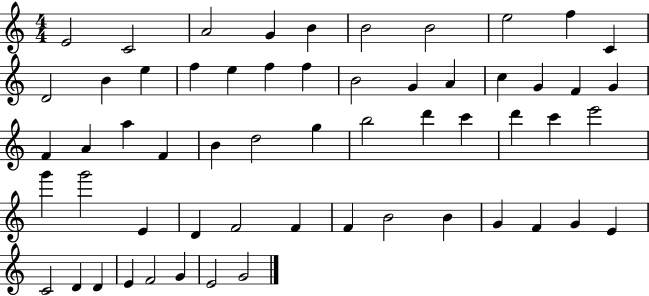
{
  \clef treble
  \numericTimeSignature
  \time 4/4
  \key c \major
  e'2 c'2 | a'2 g'4 b'4 | b'2 b'2 | e''2 f''4 c'4 | \break d'2 b'4 e''4 | f''4 e''4 f''4 f''4 | b'2 g'4 a'4 | c''4 g'4 f'4 g'4 | \break f'4 a'4 a''4 f'4 | b'4 d''2 g''4 | b''2 d'''4 c'''4 | d'''4 c'''4 e'''2 | \break g'''4 g'''2 e'4 | d'4 f'2 f'4 | f'4 b'2 b'4 | g'4 f'4 g'4 e'4 | \break c'2 d'4 d'4 | e'4 f'2 g'4 | e'2 g'2 | \bar "|."
}